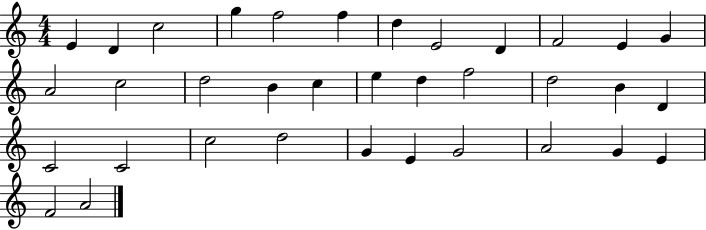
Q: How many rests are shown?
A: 0